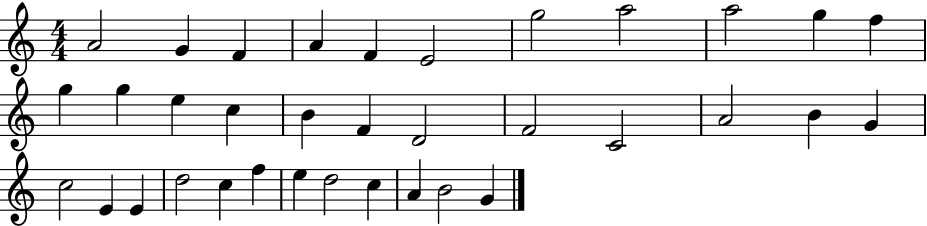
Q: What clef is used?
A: treble